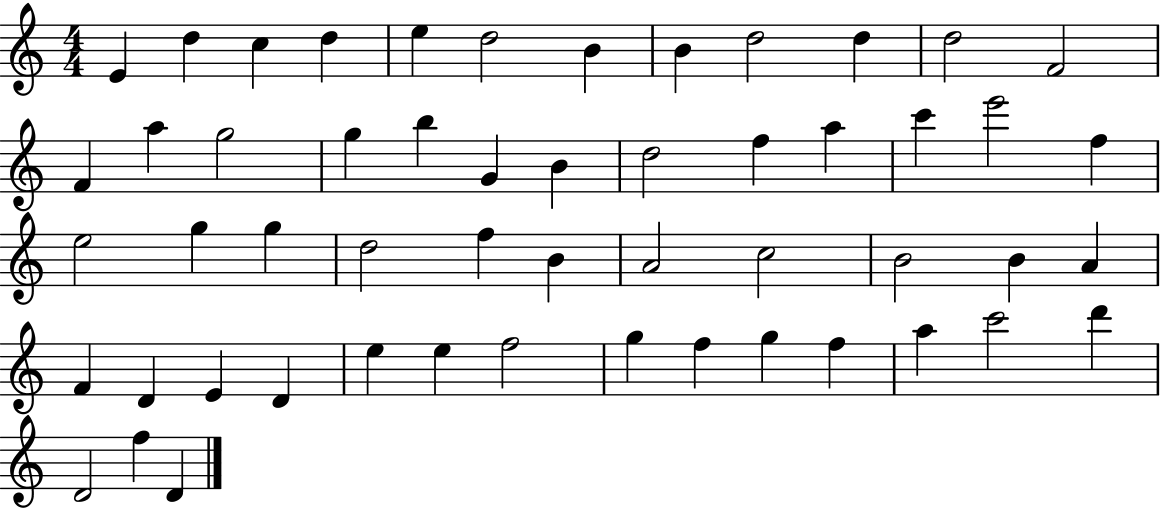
{
  \clef treble
  \numericTimeSignature
  \time 4/4
  \key c \major
  e'4 d''4 c''4 d''4 | e''4 d''2 b'4 | b'4 d''2 d''4 | d''2 f'2 | \break f'4 a''4 g''2 | g''4 b''4 g'4 b'4 | d''2 f''4 a''4 | c'''4 e'''2 f''4 | \break e''2 g''4 g''4 | d''2 f''4 b'4 | a'2 c''2 | b'2 b'4 a'4 | \break f'4 d'4 e'4 d'4 | e''4 e''4 f''2 | g''4 f''4 g''4 f''4 | a''4 c'''2 d'''4 | \break d'2 f''4 d'4 | \bar "|."
}